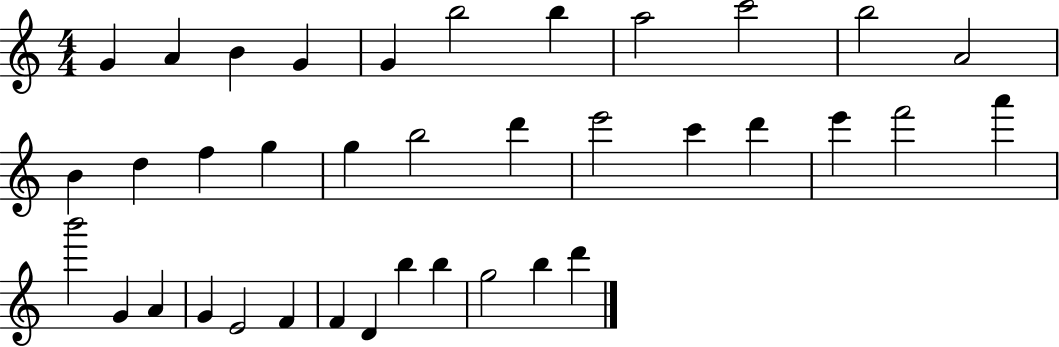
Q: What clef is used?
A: treble